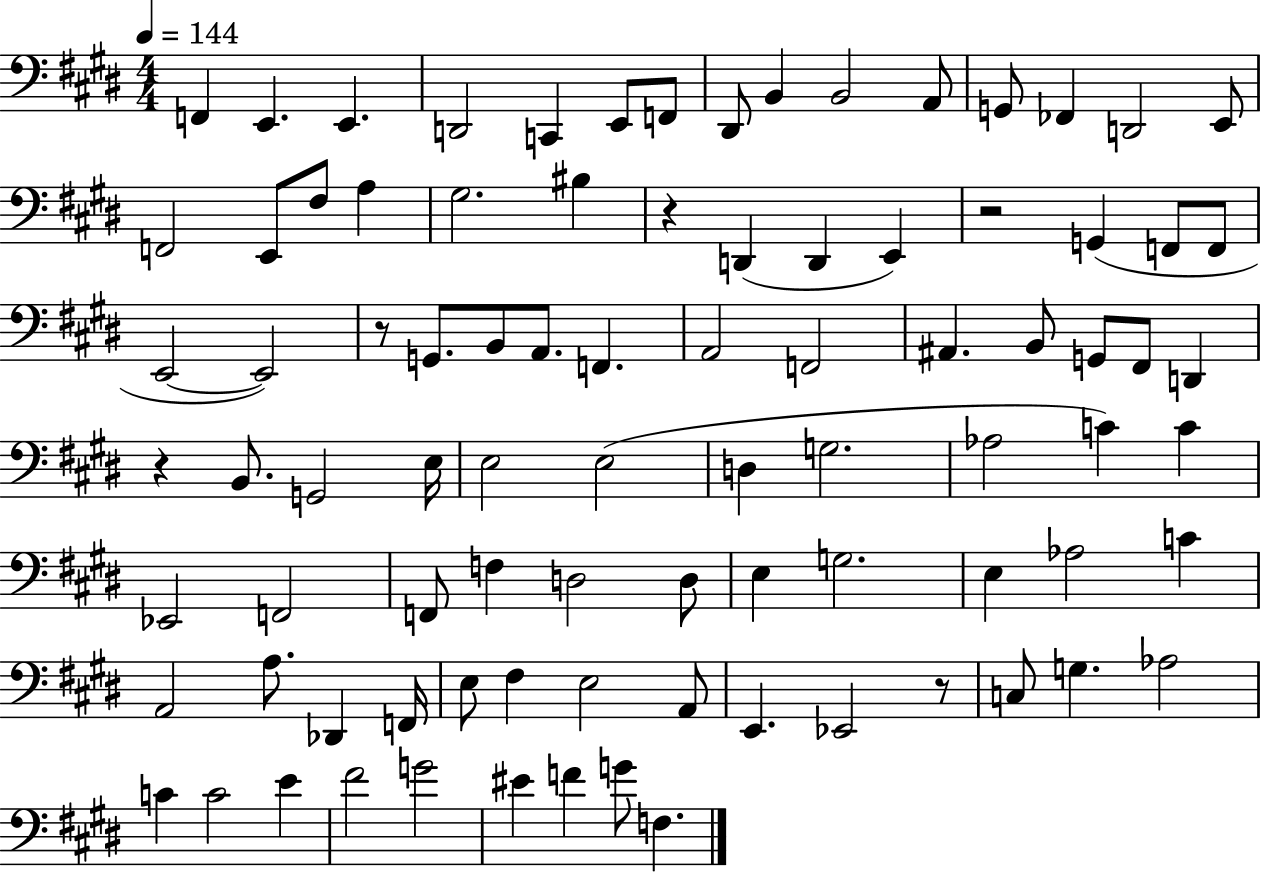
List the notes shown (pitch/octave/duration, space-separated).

F2/q E2/q. E2/q. D2/h C2/q E2/e F2/e D#2/e B2/q B2/h A2/e G2/e Fb2/q D2/h E2/e F2/h E2/e F#3/e A3/q G#3/h. B#3/q R/q D2/q D2/q E2/q R/h G2/q F2/e F2/e E2/h E2/h R/e G2/e. B2/e A2/e. F2/q. A2/h F2/h A#2/q. B2/e G2/e F#2/e D2/q R/q B2/e. G2/h E3/s E3/h E3/h D3/q G3/h. Ab3/h C4/q C4/q Eb2/h F2/h F2/e F3/q D3/h D3/e E3/q G3/h. E3/q Ab3/h C4/q A2/h A3/e. Db2/q F2/s E3/e F#3/q E3/h A2/e E2/q. Eb2/h R/e C3/e G3/q. Ab3/h C4/q C4/h E4/q F#4/h G4/h E#4/q F4/q G4/e F3/q.